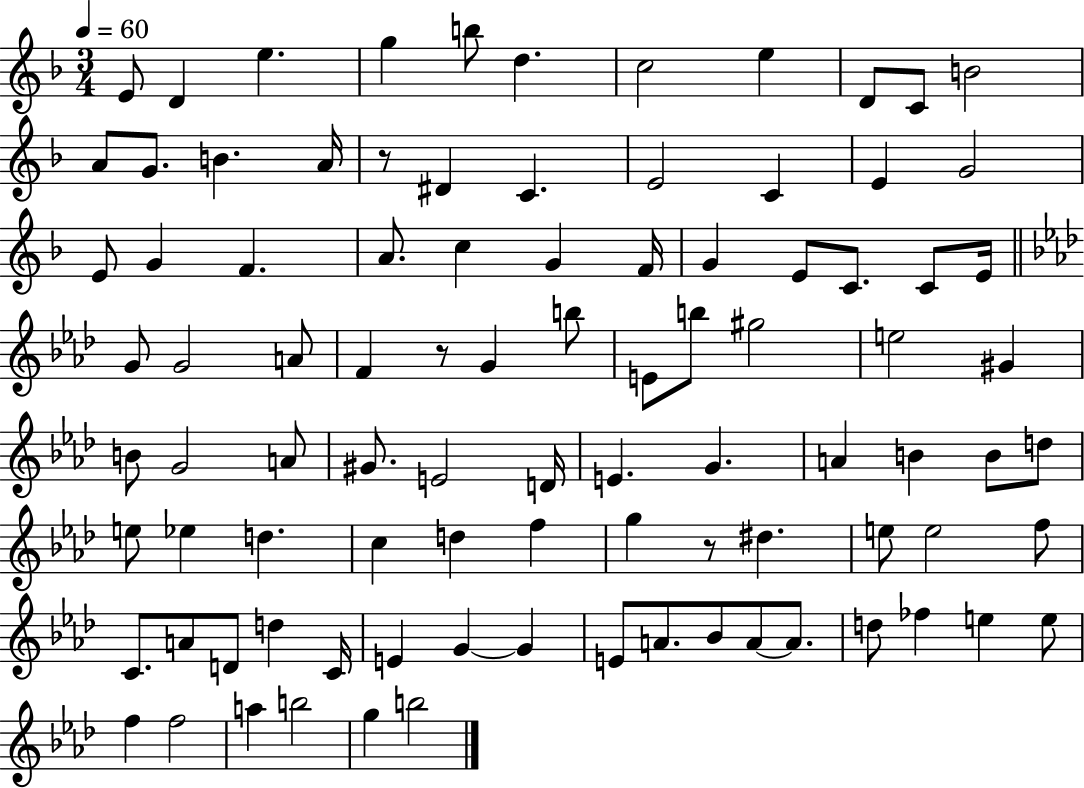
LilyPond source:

{
  \clef treble
  \numericTimeSignature
  \time 3/4
  \key f \major
  \tempo 4 = 60
  e'8 d'4 e''4. | g''4 b''8 d''4. | c''2 e''4 | d'8 c'8 b'2 | \break a'8 g'8. b'4. a'16 | r8 dis'4 c'4. | e'2 c'4 | e'4 g'2 | \break e'8 g'4 f'4. | a'8. c''4 g'4 f'16 | g'4 e'8 c'8. c'8 e'16 | \bar "||" \break \key aes \major g'8 g'2 a'8 | f'4 r8 g'4 b''8 | e'8 b''8 gis''2 | e''2 gis'4 | \break b'8 g'2 a'8 | gis'8. e'2 d'16 | e'4. g'4. | a'4 b'4 b'8 d''8 | \break e''8 ees''4 d''4. | c''4 d''4 f''4 | g''4 r8 dis''4. | e''8 e''2 f''8 | \break c'8. a'8 d'8 d''4 c'16 | e'4 g'4~ g'4 | e'8 a'8. bes'8 a'8~ a'8. | d''8 fes''4 e''4 e''8 | \break f''4 f''2 | a''4 b''2 | g''4 b''2 | \bar "|."
}